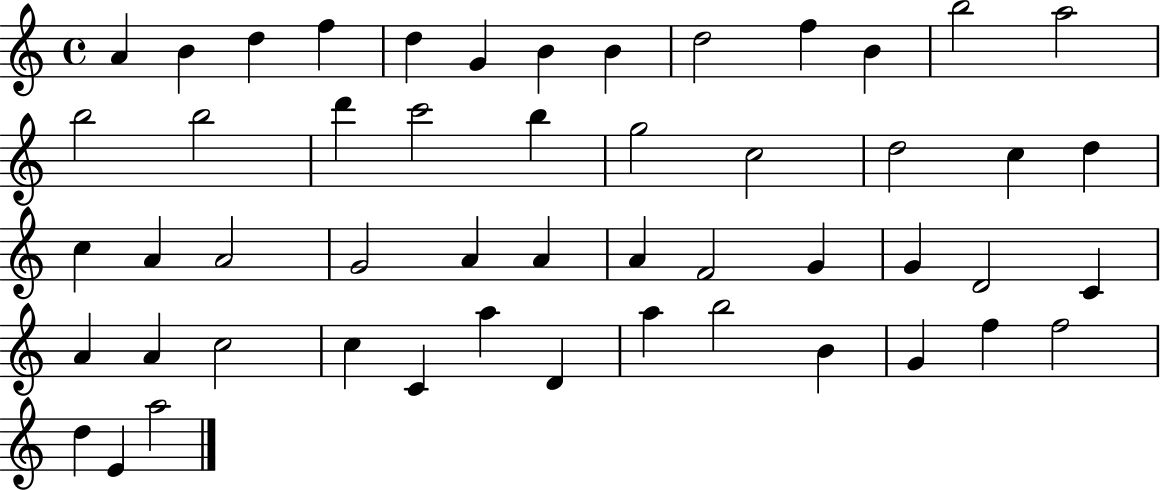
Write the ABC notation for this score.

X:1
T:
M:C
L:1/8
K:C
A2 B2 d2 f2 | d2 G2 B2 B2 | d4 f2 B2 | b4 a4 |
b4 b4 | d'2 c'4 b2 | g4 c4 | d4 c2 d2 |
c2 A2 A4 | G4 A2 A2 | A2 F4 G2 | G2 D4 C2 |
A2 A2 c4 | c2 C2 a2 D2 | a2 b4 B2 | G2 f2 f4 |
d2 E2 a4 |]